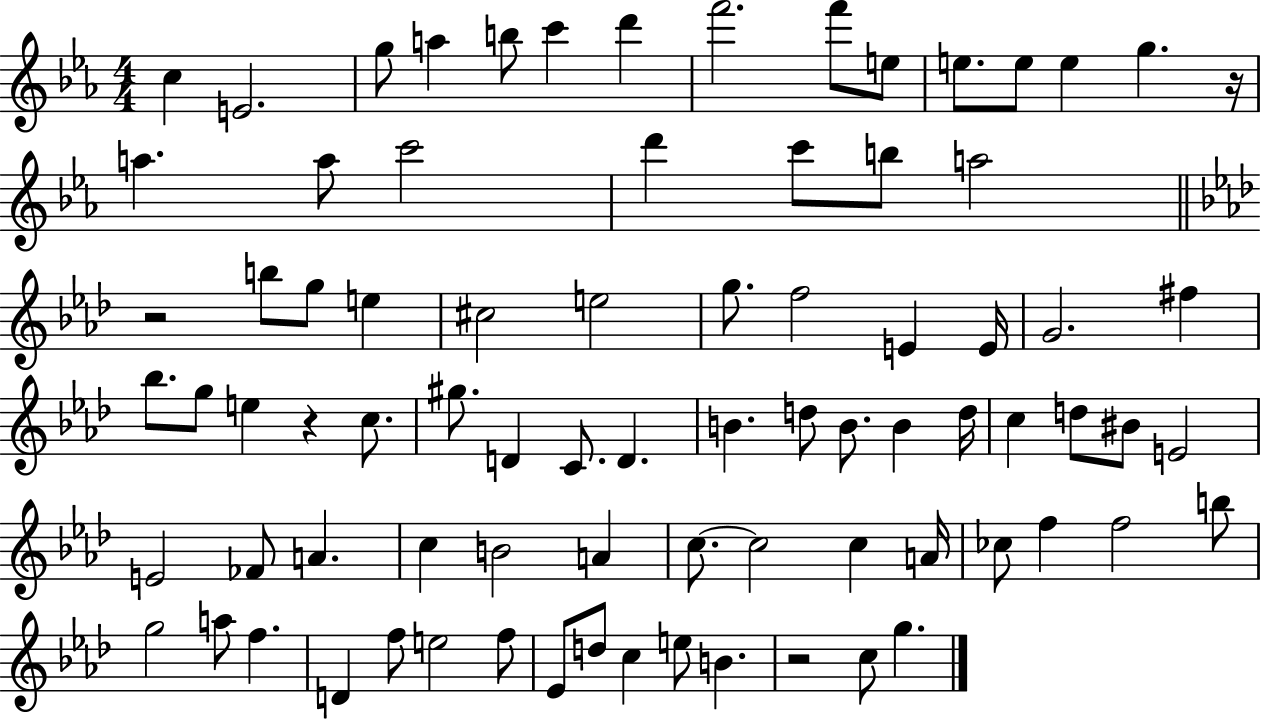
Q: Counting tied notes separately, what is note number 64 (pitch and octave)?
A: G5